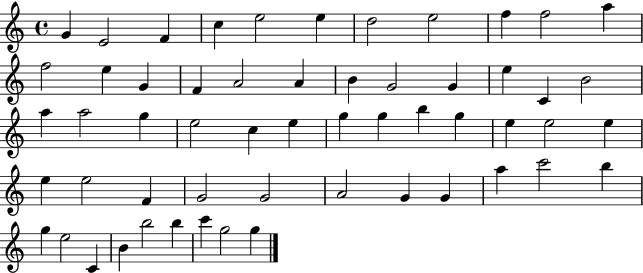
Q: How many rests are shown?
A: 0